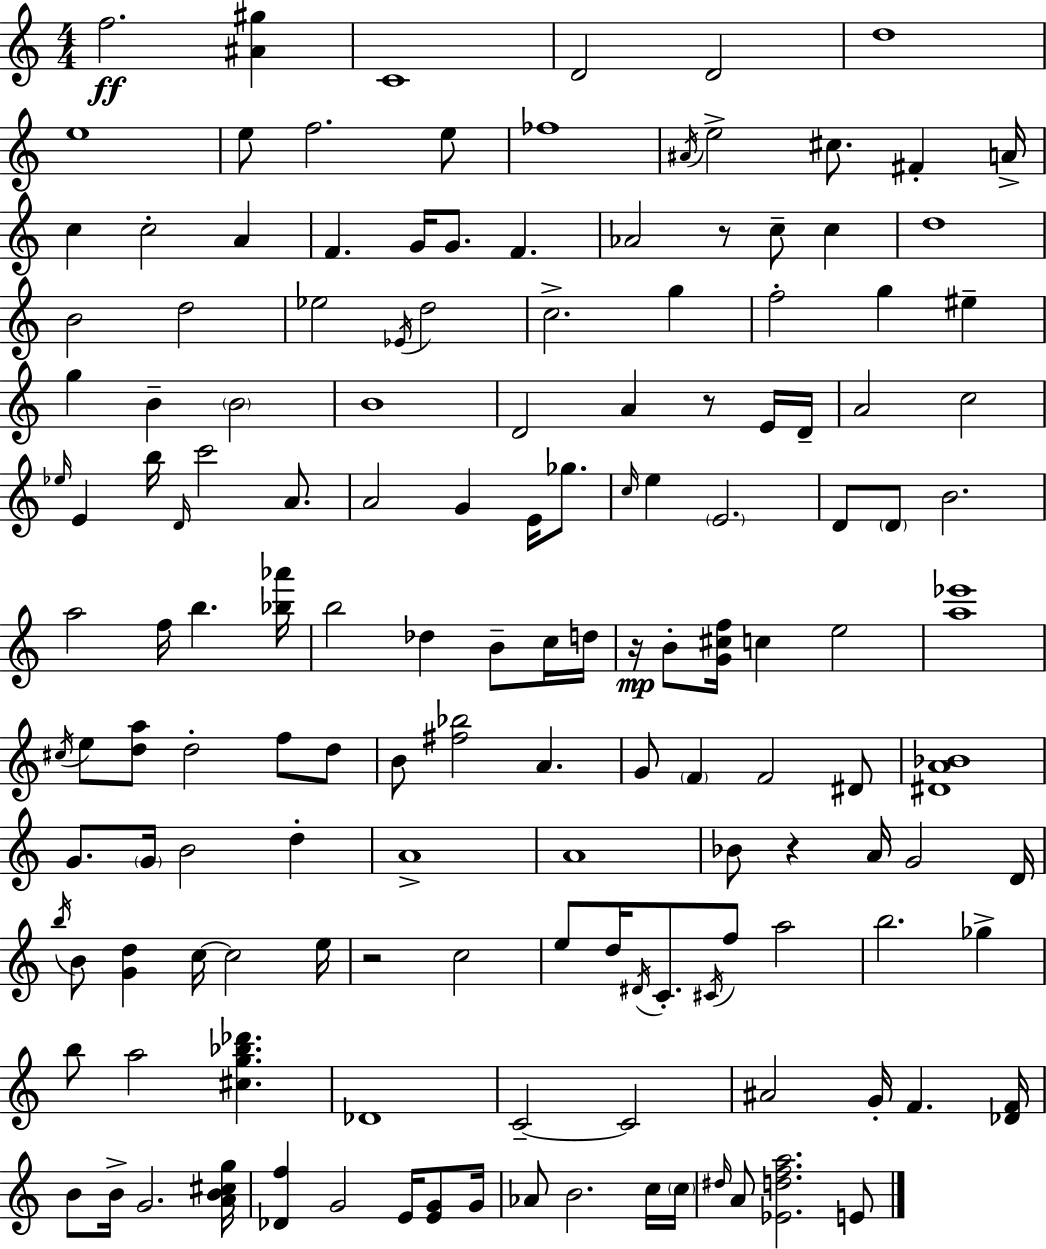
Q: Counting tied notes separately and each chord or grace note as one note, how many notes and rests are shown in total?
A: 149